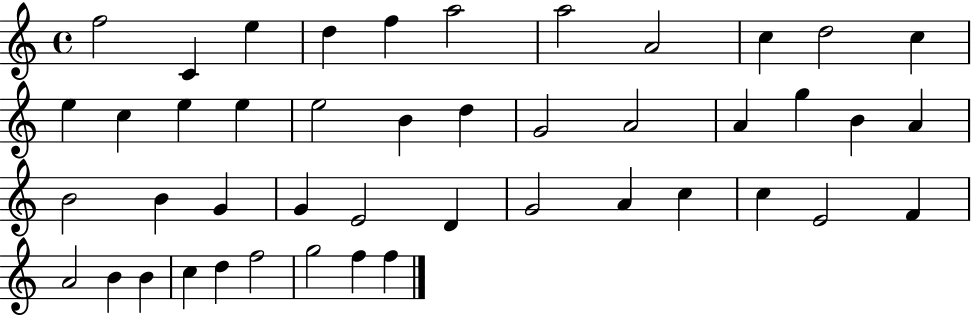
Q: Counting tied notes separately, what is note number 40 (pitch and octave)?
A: C5